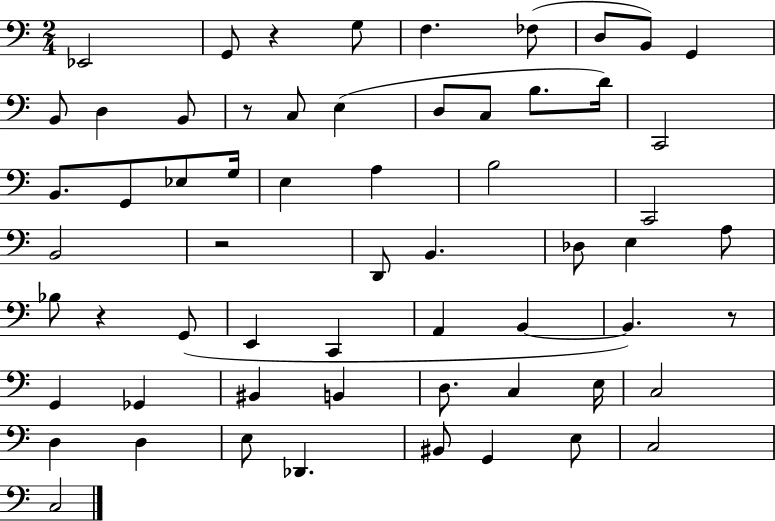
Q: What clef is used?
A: bass